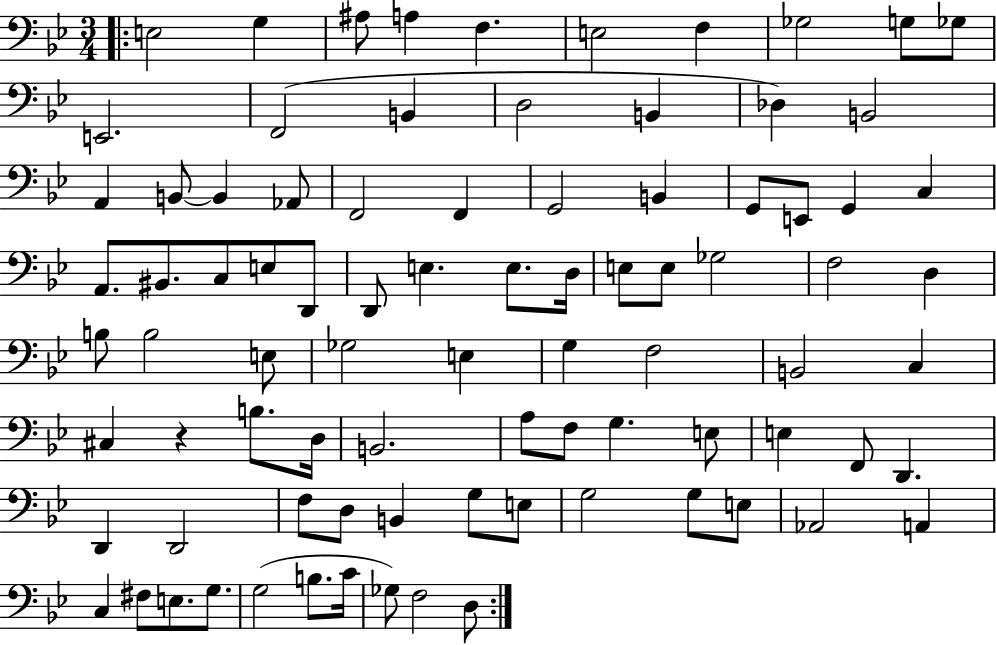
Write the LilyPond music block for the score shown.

{
  \clef bass
  \numericTimeSignature
  \time 3/4
  \key bes \major
  \repeat volta 2 { \bar ".|:" e2 g4 | ais8 a4 f4. | e2 f4 | ges2 g8 ges8 | \break e,2. | f,2( b,4 | d2 b,4 | des4) b,2 | \break a,4 b,8~ b,4 aes,8 | f,2 f,4 | g,2 b,4 | g,8 e,8 g,4 c4 | \break a,8. bis,8. c8 e8 d,8 | d,8 e4. e8. d16 | e8 e8 ges2 | f2 d4 | \break b8 b2 e8 | ges2 e4 | g4 f2 | b,2 c4 | \break cis4 r4 b8. d16 | b,2. | a8 f8 g4. e8 | e4 f,8 d,4. | \break d,4 d,2 | f8 d8 b,4 g8 e8 | g2 g8 e8 | aes,2 a,4 | \break c4 fis8 e8. g8. | g2( b8. c'16 | ges8) f2 d8 | }
}